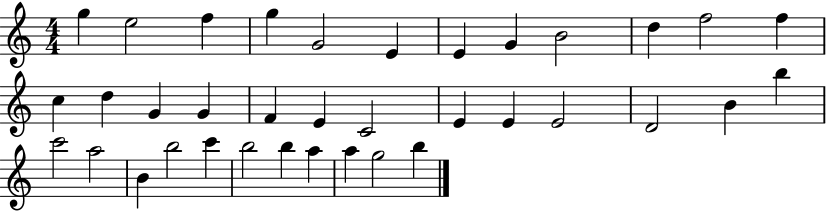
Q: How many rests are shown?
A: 0